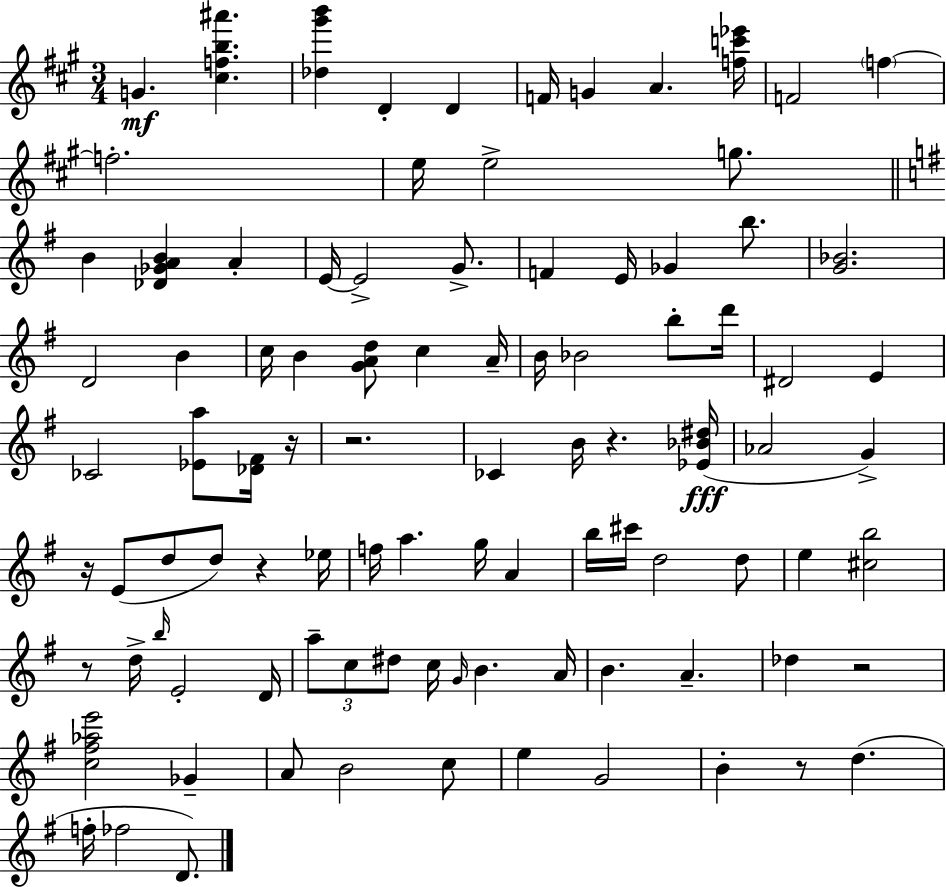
G4/q. [C#5,F5,B5,A#6]/q. [Db5,G#6,B6]/q D4/q D4/q F4/s G4/q A4/q. [F5,C6,Eb6]/s F4/h F5/q F5/h. E5/s E5/h G5/e. B4/q [Db4,Gb4,A4,B4]/q A4/q E4/s E4/h G4/e. F4/q E4/s Gb4/q B5/e. [G4,Bb4]/h. D4/h B4/q C5/s B4/q [G4,A4,D5]/e C5/q A4/s B4/s Bb4/h B5/e D6/s D#4/h E4/q Cb4/h [Eb4,A5]/e [Db4,F#4]/s R/s R/h. Cb4/q B4/s R/q. [Eb4,Bb4,D#5]/s Ab4/h G4/q R/s E4/e D5/e D5/e R/q Eb5/s F5/s A5/q. G5/s A4/q B5/s C#6/s D5/h D5/e E5/q [C#5,B5]/h R/e D5/s {B5/s} E4/h D4/s 3(A5/e C5/e D#5/e) C5/s {G4/s} B4/q. A4/s B4/q. A4/q. Db5/q R/h [C5,F#5,Ab5,E6]/h Gb4/q A4/e B4/h C5/e E5/q G4/h B4/q R/e D5/q. F5/s Fb5/h D4/e.